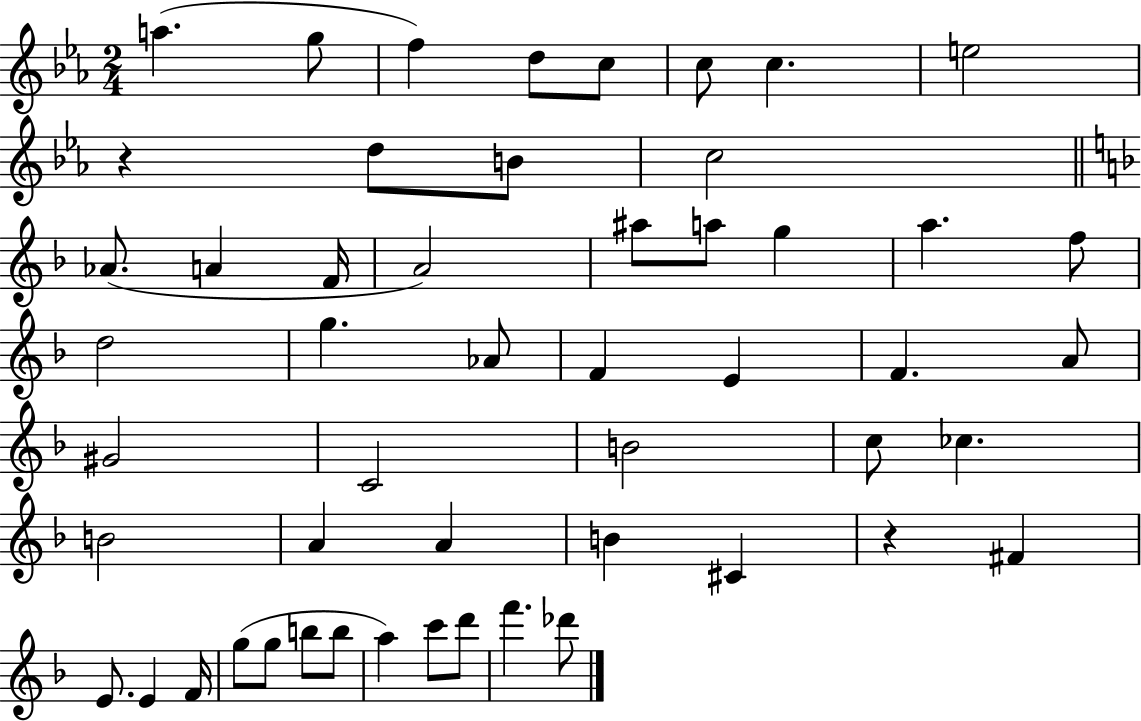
{
  \clef treble
  \numericTimeSignature
  \time 2/4
  \key ees \major
  a''4.( g''8 | f''4) d''8 c''8 | c''8 c''4. | e''2 | \break r4 d''8 b'8 | c''2 | \bar "||" \break \key f \major aes'8.( a'4 f'16 | a'2) | ais''8 a''8 g''4 | a''4. f''8 | \break d''2 | g''4. aes'8 | f'4 e'4 | f'4. a'8 | \break gis'2 | c'2 | b'2 | c''8 ces''4. | \break b'2 | a'4 a'4 | b'4 cis'4 | r4 fis'4 | \break e'8. e'4 f'16 | g''8( g''8 b''8 b''8 | a''4) c'''8 d'''8 | f'''4. des'''8 | \break \bar "|."
}